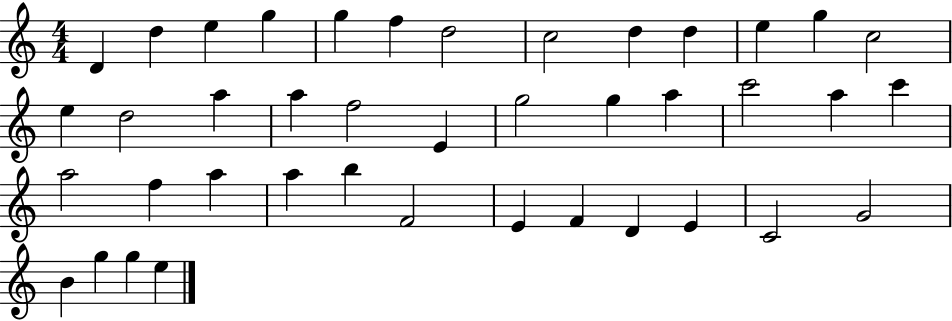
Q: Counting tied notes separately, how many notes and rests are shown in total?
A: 41